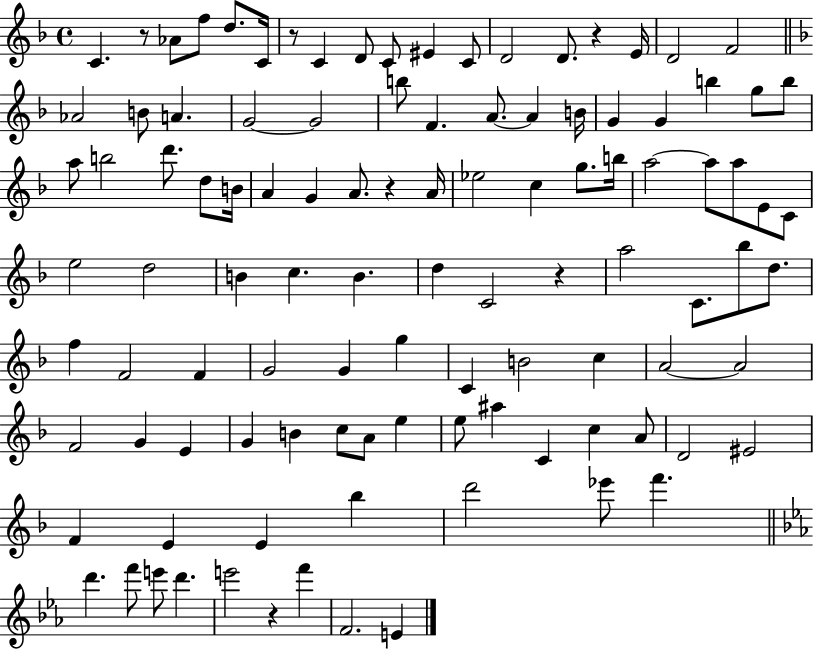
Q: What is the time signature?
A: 4/4